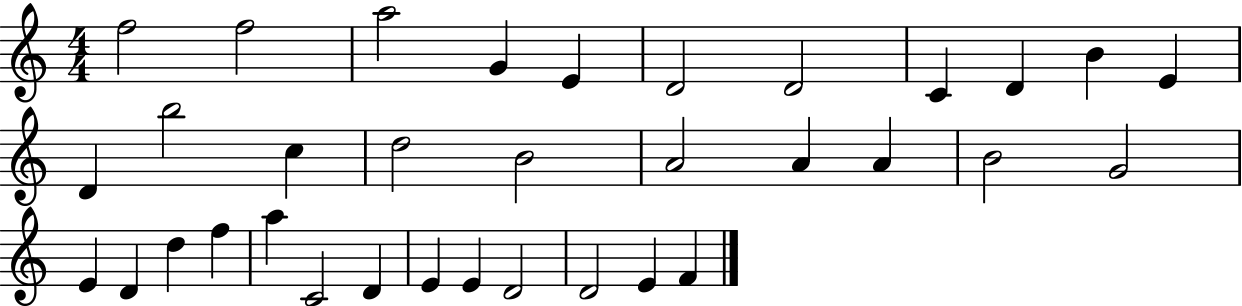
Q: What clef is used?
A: treble